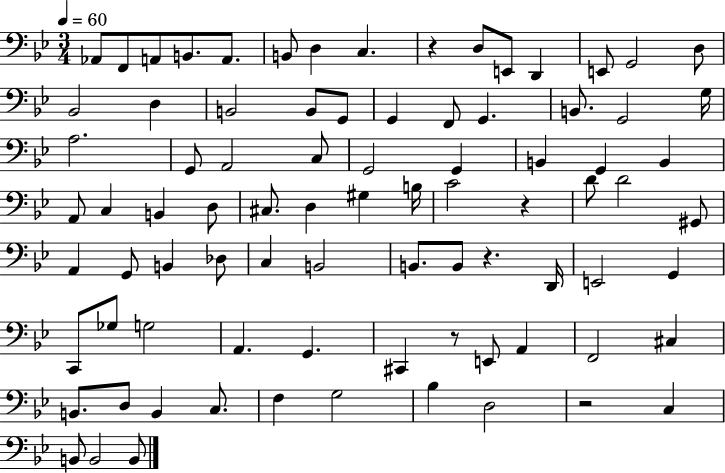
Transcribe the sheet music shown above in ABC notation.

X:1
T:
M:3/4
L:1/8
Q:1/4=60
K:Bb clef=bass
_A,, F,, =A,, =B,,3/2 =A,,3/2 | =B,, D,2 C,3 | z2 D, =E,, D,,2 | =E,, G,,4 D, |
B,,4 D,2 | =B,,4 =B,, G,, | G,,2 F,, G,,3 | =B,,3/2 G,,4 G,/2 |
A,6 | G,, A,,4 C, | G,,4 G,,2 | =B,,2 G,,2 =B,,2 |
A,, C,2 =B,,2 D, | ^C,3/2 D,2 ^G,2 =B,/2 | C4 z2 | D D4 ^G,, |
A,,2 G,, =B,,2 _D, | C,2 =B,,4 | =B,,3/2 =B,, z3 D,,/2 | =E,,4 G,,2 |
C,, _G, =G,4 | A,,3 G,,3 | ^C,,2 z =E,, A,,2 | F,,4 ^C,2 |
=B,,3/2 D, =B,,2 C,3/2 | F,2 G,4 | B,2 D,4 | z4 C,2 |
=B,, =B,,4 =B,, |]